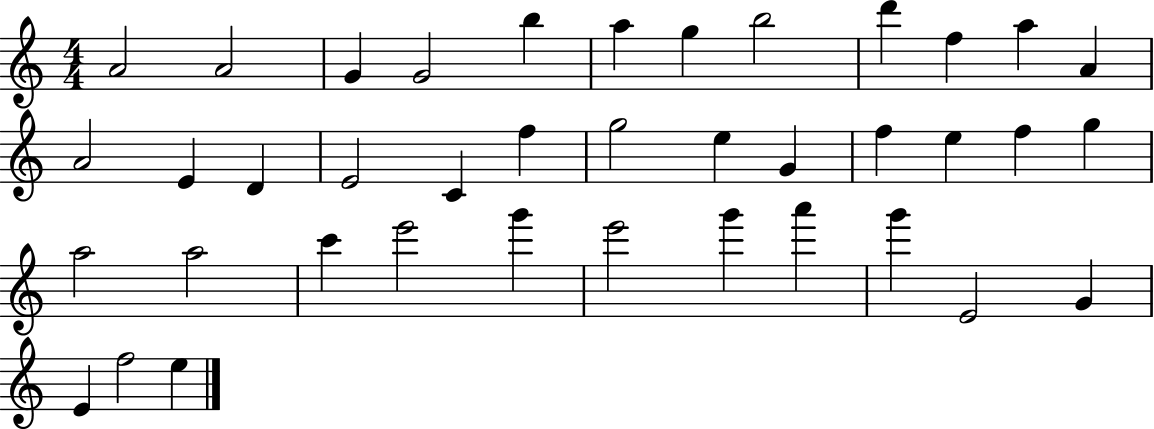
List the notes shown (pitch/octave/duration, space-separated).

A4/h A4/h G4/q G4/h B5/q A5/q G5/q B5/h D6/q F5/q A5/q A4/q A4/h E4/q D4/q E4/h C4/q F5/q G5/h E5/q G4/q F5/q E5/q F5/q G5/q A5/h A5/h C6/q E6/h G6/q E6/h G6/q A6/q G6/q E4/h G4/q E4/q F5/h E5/q